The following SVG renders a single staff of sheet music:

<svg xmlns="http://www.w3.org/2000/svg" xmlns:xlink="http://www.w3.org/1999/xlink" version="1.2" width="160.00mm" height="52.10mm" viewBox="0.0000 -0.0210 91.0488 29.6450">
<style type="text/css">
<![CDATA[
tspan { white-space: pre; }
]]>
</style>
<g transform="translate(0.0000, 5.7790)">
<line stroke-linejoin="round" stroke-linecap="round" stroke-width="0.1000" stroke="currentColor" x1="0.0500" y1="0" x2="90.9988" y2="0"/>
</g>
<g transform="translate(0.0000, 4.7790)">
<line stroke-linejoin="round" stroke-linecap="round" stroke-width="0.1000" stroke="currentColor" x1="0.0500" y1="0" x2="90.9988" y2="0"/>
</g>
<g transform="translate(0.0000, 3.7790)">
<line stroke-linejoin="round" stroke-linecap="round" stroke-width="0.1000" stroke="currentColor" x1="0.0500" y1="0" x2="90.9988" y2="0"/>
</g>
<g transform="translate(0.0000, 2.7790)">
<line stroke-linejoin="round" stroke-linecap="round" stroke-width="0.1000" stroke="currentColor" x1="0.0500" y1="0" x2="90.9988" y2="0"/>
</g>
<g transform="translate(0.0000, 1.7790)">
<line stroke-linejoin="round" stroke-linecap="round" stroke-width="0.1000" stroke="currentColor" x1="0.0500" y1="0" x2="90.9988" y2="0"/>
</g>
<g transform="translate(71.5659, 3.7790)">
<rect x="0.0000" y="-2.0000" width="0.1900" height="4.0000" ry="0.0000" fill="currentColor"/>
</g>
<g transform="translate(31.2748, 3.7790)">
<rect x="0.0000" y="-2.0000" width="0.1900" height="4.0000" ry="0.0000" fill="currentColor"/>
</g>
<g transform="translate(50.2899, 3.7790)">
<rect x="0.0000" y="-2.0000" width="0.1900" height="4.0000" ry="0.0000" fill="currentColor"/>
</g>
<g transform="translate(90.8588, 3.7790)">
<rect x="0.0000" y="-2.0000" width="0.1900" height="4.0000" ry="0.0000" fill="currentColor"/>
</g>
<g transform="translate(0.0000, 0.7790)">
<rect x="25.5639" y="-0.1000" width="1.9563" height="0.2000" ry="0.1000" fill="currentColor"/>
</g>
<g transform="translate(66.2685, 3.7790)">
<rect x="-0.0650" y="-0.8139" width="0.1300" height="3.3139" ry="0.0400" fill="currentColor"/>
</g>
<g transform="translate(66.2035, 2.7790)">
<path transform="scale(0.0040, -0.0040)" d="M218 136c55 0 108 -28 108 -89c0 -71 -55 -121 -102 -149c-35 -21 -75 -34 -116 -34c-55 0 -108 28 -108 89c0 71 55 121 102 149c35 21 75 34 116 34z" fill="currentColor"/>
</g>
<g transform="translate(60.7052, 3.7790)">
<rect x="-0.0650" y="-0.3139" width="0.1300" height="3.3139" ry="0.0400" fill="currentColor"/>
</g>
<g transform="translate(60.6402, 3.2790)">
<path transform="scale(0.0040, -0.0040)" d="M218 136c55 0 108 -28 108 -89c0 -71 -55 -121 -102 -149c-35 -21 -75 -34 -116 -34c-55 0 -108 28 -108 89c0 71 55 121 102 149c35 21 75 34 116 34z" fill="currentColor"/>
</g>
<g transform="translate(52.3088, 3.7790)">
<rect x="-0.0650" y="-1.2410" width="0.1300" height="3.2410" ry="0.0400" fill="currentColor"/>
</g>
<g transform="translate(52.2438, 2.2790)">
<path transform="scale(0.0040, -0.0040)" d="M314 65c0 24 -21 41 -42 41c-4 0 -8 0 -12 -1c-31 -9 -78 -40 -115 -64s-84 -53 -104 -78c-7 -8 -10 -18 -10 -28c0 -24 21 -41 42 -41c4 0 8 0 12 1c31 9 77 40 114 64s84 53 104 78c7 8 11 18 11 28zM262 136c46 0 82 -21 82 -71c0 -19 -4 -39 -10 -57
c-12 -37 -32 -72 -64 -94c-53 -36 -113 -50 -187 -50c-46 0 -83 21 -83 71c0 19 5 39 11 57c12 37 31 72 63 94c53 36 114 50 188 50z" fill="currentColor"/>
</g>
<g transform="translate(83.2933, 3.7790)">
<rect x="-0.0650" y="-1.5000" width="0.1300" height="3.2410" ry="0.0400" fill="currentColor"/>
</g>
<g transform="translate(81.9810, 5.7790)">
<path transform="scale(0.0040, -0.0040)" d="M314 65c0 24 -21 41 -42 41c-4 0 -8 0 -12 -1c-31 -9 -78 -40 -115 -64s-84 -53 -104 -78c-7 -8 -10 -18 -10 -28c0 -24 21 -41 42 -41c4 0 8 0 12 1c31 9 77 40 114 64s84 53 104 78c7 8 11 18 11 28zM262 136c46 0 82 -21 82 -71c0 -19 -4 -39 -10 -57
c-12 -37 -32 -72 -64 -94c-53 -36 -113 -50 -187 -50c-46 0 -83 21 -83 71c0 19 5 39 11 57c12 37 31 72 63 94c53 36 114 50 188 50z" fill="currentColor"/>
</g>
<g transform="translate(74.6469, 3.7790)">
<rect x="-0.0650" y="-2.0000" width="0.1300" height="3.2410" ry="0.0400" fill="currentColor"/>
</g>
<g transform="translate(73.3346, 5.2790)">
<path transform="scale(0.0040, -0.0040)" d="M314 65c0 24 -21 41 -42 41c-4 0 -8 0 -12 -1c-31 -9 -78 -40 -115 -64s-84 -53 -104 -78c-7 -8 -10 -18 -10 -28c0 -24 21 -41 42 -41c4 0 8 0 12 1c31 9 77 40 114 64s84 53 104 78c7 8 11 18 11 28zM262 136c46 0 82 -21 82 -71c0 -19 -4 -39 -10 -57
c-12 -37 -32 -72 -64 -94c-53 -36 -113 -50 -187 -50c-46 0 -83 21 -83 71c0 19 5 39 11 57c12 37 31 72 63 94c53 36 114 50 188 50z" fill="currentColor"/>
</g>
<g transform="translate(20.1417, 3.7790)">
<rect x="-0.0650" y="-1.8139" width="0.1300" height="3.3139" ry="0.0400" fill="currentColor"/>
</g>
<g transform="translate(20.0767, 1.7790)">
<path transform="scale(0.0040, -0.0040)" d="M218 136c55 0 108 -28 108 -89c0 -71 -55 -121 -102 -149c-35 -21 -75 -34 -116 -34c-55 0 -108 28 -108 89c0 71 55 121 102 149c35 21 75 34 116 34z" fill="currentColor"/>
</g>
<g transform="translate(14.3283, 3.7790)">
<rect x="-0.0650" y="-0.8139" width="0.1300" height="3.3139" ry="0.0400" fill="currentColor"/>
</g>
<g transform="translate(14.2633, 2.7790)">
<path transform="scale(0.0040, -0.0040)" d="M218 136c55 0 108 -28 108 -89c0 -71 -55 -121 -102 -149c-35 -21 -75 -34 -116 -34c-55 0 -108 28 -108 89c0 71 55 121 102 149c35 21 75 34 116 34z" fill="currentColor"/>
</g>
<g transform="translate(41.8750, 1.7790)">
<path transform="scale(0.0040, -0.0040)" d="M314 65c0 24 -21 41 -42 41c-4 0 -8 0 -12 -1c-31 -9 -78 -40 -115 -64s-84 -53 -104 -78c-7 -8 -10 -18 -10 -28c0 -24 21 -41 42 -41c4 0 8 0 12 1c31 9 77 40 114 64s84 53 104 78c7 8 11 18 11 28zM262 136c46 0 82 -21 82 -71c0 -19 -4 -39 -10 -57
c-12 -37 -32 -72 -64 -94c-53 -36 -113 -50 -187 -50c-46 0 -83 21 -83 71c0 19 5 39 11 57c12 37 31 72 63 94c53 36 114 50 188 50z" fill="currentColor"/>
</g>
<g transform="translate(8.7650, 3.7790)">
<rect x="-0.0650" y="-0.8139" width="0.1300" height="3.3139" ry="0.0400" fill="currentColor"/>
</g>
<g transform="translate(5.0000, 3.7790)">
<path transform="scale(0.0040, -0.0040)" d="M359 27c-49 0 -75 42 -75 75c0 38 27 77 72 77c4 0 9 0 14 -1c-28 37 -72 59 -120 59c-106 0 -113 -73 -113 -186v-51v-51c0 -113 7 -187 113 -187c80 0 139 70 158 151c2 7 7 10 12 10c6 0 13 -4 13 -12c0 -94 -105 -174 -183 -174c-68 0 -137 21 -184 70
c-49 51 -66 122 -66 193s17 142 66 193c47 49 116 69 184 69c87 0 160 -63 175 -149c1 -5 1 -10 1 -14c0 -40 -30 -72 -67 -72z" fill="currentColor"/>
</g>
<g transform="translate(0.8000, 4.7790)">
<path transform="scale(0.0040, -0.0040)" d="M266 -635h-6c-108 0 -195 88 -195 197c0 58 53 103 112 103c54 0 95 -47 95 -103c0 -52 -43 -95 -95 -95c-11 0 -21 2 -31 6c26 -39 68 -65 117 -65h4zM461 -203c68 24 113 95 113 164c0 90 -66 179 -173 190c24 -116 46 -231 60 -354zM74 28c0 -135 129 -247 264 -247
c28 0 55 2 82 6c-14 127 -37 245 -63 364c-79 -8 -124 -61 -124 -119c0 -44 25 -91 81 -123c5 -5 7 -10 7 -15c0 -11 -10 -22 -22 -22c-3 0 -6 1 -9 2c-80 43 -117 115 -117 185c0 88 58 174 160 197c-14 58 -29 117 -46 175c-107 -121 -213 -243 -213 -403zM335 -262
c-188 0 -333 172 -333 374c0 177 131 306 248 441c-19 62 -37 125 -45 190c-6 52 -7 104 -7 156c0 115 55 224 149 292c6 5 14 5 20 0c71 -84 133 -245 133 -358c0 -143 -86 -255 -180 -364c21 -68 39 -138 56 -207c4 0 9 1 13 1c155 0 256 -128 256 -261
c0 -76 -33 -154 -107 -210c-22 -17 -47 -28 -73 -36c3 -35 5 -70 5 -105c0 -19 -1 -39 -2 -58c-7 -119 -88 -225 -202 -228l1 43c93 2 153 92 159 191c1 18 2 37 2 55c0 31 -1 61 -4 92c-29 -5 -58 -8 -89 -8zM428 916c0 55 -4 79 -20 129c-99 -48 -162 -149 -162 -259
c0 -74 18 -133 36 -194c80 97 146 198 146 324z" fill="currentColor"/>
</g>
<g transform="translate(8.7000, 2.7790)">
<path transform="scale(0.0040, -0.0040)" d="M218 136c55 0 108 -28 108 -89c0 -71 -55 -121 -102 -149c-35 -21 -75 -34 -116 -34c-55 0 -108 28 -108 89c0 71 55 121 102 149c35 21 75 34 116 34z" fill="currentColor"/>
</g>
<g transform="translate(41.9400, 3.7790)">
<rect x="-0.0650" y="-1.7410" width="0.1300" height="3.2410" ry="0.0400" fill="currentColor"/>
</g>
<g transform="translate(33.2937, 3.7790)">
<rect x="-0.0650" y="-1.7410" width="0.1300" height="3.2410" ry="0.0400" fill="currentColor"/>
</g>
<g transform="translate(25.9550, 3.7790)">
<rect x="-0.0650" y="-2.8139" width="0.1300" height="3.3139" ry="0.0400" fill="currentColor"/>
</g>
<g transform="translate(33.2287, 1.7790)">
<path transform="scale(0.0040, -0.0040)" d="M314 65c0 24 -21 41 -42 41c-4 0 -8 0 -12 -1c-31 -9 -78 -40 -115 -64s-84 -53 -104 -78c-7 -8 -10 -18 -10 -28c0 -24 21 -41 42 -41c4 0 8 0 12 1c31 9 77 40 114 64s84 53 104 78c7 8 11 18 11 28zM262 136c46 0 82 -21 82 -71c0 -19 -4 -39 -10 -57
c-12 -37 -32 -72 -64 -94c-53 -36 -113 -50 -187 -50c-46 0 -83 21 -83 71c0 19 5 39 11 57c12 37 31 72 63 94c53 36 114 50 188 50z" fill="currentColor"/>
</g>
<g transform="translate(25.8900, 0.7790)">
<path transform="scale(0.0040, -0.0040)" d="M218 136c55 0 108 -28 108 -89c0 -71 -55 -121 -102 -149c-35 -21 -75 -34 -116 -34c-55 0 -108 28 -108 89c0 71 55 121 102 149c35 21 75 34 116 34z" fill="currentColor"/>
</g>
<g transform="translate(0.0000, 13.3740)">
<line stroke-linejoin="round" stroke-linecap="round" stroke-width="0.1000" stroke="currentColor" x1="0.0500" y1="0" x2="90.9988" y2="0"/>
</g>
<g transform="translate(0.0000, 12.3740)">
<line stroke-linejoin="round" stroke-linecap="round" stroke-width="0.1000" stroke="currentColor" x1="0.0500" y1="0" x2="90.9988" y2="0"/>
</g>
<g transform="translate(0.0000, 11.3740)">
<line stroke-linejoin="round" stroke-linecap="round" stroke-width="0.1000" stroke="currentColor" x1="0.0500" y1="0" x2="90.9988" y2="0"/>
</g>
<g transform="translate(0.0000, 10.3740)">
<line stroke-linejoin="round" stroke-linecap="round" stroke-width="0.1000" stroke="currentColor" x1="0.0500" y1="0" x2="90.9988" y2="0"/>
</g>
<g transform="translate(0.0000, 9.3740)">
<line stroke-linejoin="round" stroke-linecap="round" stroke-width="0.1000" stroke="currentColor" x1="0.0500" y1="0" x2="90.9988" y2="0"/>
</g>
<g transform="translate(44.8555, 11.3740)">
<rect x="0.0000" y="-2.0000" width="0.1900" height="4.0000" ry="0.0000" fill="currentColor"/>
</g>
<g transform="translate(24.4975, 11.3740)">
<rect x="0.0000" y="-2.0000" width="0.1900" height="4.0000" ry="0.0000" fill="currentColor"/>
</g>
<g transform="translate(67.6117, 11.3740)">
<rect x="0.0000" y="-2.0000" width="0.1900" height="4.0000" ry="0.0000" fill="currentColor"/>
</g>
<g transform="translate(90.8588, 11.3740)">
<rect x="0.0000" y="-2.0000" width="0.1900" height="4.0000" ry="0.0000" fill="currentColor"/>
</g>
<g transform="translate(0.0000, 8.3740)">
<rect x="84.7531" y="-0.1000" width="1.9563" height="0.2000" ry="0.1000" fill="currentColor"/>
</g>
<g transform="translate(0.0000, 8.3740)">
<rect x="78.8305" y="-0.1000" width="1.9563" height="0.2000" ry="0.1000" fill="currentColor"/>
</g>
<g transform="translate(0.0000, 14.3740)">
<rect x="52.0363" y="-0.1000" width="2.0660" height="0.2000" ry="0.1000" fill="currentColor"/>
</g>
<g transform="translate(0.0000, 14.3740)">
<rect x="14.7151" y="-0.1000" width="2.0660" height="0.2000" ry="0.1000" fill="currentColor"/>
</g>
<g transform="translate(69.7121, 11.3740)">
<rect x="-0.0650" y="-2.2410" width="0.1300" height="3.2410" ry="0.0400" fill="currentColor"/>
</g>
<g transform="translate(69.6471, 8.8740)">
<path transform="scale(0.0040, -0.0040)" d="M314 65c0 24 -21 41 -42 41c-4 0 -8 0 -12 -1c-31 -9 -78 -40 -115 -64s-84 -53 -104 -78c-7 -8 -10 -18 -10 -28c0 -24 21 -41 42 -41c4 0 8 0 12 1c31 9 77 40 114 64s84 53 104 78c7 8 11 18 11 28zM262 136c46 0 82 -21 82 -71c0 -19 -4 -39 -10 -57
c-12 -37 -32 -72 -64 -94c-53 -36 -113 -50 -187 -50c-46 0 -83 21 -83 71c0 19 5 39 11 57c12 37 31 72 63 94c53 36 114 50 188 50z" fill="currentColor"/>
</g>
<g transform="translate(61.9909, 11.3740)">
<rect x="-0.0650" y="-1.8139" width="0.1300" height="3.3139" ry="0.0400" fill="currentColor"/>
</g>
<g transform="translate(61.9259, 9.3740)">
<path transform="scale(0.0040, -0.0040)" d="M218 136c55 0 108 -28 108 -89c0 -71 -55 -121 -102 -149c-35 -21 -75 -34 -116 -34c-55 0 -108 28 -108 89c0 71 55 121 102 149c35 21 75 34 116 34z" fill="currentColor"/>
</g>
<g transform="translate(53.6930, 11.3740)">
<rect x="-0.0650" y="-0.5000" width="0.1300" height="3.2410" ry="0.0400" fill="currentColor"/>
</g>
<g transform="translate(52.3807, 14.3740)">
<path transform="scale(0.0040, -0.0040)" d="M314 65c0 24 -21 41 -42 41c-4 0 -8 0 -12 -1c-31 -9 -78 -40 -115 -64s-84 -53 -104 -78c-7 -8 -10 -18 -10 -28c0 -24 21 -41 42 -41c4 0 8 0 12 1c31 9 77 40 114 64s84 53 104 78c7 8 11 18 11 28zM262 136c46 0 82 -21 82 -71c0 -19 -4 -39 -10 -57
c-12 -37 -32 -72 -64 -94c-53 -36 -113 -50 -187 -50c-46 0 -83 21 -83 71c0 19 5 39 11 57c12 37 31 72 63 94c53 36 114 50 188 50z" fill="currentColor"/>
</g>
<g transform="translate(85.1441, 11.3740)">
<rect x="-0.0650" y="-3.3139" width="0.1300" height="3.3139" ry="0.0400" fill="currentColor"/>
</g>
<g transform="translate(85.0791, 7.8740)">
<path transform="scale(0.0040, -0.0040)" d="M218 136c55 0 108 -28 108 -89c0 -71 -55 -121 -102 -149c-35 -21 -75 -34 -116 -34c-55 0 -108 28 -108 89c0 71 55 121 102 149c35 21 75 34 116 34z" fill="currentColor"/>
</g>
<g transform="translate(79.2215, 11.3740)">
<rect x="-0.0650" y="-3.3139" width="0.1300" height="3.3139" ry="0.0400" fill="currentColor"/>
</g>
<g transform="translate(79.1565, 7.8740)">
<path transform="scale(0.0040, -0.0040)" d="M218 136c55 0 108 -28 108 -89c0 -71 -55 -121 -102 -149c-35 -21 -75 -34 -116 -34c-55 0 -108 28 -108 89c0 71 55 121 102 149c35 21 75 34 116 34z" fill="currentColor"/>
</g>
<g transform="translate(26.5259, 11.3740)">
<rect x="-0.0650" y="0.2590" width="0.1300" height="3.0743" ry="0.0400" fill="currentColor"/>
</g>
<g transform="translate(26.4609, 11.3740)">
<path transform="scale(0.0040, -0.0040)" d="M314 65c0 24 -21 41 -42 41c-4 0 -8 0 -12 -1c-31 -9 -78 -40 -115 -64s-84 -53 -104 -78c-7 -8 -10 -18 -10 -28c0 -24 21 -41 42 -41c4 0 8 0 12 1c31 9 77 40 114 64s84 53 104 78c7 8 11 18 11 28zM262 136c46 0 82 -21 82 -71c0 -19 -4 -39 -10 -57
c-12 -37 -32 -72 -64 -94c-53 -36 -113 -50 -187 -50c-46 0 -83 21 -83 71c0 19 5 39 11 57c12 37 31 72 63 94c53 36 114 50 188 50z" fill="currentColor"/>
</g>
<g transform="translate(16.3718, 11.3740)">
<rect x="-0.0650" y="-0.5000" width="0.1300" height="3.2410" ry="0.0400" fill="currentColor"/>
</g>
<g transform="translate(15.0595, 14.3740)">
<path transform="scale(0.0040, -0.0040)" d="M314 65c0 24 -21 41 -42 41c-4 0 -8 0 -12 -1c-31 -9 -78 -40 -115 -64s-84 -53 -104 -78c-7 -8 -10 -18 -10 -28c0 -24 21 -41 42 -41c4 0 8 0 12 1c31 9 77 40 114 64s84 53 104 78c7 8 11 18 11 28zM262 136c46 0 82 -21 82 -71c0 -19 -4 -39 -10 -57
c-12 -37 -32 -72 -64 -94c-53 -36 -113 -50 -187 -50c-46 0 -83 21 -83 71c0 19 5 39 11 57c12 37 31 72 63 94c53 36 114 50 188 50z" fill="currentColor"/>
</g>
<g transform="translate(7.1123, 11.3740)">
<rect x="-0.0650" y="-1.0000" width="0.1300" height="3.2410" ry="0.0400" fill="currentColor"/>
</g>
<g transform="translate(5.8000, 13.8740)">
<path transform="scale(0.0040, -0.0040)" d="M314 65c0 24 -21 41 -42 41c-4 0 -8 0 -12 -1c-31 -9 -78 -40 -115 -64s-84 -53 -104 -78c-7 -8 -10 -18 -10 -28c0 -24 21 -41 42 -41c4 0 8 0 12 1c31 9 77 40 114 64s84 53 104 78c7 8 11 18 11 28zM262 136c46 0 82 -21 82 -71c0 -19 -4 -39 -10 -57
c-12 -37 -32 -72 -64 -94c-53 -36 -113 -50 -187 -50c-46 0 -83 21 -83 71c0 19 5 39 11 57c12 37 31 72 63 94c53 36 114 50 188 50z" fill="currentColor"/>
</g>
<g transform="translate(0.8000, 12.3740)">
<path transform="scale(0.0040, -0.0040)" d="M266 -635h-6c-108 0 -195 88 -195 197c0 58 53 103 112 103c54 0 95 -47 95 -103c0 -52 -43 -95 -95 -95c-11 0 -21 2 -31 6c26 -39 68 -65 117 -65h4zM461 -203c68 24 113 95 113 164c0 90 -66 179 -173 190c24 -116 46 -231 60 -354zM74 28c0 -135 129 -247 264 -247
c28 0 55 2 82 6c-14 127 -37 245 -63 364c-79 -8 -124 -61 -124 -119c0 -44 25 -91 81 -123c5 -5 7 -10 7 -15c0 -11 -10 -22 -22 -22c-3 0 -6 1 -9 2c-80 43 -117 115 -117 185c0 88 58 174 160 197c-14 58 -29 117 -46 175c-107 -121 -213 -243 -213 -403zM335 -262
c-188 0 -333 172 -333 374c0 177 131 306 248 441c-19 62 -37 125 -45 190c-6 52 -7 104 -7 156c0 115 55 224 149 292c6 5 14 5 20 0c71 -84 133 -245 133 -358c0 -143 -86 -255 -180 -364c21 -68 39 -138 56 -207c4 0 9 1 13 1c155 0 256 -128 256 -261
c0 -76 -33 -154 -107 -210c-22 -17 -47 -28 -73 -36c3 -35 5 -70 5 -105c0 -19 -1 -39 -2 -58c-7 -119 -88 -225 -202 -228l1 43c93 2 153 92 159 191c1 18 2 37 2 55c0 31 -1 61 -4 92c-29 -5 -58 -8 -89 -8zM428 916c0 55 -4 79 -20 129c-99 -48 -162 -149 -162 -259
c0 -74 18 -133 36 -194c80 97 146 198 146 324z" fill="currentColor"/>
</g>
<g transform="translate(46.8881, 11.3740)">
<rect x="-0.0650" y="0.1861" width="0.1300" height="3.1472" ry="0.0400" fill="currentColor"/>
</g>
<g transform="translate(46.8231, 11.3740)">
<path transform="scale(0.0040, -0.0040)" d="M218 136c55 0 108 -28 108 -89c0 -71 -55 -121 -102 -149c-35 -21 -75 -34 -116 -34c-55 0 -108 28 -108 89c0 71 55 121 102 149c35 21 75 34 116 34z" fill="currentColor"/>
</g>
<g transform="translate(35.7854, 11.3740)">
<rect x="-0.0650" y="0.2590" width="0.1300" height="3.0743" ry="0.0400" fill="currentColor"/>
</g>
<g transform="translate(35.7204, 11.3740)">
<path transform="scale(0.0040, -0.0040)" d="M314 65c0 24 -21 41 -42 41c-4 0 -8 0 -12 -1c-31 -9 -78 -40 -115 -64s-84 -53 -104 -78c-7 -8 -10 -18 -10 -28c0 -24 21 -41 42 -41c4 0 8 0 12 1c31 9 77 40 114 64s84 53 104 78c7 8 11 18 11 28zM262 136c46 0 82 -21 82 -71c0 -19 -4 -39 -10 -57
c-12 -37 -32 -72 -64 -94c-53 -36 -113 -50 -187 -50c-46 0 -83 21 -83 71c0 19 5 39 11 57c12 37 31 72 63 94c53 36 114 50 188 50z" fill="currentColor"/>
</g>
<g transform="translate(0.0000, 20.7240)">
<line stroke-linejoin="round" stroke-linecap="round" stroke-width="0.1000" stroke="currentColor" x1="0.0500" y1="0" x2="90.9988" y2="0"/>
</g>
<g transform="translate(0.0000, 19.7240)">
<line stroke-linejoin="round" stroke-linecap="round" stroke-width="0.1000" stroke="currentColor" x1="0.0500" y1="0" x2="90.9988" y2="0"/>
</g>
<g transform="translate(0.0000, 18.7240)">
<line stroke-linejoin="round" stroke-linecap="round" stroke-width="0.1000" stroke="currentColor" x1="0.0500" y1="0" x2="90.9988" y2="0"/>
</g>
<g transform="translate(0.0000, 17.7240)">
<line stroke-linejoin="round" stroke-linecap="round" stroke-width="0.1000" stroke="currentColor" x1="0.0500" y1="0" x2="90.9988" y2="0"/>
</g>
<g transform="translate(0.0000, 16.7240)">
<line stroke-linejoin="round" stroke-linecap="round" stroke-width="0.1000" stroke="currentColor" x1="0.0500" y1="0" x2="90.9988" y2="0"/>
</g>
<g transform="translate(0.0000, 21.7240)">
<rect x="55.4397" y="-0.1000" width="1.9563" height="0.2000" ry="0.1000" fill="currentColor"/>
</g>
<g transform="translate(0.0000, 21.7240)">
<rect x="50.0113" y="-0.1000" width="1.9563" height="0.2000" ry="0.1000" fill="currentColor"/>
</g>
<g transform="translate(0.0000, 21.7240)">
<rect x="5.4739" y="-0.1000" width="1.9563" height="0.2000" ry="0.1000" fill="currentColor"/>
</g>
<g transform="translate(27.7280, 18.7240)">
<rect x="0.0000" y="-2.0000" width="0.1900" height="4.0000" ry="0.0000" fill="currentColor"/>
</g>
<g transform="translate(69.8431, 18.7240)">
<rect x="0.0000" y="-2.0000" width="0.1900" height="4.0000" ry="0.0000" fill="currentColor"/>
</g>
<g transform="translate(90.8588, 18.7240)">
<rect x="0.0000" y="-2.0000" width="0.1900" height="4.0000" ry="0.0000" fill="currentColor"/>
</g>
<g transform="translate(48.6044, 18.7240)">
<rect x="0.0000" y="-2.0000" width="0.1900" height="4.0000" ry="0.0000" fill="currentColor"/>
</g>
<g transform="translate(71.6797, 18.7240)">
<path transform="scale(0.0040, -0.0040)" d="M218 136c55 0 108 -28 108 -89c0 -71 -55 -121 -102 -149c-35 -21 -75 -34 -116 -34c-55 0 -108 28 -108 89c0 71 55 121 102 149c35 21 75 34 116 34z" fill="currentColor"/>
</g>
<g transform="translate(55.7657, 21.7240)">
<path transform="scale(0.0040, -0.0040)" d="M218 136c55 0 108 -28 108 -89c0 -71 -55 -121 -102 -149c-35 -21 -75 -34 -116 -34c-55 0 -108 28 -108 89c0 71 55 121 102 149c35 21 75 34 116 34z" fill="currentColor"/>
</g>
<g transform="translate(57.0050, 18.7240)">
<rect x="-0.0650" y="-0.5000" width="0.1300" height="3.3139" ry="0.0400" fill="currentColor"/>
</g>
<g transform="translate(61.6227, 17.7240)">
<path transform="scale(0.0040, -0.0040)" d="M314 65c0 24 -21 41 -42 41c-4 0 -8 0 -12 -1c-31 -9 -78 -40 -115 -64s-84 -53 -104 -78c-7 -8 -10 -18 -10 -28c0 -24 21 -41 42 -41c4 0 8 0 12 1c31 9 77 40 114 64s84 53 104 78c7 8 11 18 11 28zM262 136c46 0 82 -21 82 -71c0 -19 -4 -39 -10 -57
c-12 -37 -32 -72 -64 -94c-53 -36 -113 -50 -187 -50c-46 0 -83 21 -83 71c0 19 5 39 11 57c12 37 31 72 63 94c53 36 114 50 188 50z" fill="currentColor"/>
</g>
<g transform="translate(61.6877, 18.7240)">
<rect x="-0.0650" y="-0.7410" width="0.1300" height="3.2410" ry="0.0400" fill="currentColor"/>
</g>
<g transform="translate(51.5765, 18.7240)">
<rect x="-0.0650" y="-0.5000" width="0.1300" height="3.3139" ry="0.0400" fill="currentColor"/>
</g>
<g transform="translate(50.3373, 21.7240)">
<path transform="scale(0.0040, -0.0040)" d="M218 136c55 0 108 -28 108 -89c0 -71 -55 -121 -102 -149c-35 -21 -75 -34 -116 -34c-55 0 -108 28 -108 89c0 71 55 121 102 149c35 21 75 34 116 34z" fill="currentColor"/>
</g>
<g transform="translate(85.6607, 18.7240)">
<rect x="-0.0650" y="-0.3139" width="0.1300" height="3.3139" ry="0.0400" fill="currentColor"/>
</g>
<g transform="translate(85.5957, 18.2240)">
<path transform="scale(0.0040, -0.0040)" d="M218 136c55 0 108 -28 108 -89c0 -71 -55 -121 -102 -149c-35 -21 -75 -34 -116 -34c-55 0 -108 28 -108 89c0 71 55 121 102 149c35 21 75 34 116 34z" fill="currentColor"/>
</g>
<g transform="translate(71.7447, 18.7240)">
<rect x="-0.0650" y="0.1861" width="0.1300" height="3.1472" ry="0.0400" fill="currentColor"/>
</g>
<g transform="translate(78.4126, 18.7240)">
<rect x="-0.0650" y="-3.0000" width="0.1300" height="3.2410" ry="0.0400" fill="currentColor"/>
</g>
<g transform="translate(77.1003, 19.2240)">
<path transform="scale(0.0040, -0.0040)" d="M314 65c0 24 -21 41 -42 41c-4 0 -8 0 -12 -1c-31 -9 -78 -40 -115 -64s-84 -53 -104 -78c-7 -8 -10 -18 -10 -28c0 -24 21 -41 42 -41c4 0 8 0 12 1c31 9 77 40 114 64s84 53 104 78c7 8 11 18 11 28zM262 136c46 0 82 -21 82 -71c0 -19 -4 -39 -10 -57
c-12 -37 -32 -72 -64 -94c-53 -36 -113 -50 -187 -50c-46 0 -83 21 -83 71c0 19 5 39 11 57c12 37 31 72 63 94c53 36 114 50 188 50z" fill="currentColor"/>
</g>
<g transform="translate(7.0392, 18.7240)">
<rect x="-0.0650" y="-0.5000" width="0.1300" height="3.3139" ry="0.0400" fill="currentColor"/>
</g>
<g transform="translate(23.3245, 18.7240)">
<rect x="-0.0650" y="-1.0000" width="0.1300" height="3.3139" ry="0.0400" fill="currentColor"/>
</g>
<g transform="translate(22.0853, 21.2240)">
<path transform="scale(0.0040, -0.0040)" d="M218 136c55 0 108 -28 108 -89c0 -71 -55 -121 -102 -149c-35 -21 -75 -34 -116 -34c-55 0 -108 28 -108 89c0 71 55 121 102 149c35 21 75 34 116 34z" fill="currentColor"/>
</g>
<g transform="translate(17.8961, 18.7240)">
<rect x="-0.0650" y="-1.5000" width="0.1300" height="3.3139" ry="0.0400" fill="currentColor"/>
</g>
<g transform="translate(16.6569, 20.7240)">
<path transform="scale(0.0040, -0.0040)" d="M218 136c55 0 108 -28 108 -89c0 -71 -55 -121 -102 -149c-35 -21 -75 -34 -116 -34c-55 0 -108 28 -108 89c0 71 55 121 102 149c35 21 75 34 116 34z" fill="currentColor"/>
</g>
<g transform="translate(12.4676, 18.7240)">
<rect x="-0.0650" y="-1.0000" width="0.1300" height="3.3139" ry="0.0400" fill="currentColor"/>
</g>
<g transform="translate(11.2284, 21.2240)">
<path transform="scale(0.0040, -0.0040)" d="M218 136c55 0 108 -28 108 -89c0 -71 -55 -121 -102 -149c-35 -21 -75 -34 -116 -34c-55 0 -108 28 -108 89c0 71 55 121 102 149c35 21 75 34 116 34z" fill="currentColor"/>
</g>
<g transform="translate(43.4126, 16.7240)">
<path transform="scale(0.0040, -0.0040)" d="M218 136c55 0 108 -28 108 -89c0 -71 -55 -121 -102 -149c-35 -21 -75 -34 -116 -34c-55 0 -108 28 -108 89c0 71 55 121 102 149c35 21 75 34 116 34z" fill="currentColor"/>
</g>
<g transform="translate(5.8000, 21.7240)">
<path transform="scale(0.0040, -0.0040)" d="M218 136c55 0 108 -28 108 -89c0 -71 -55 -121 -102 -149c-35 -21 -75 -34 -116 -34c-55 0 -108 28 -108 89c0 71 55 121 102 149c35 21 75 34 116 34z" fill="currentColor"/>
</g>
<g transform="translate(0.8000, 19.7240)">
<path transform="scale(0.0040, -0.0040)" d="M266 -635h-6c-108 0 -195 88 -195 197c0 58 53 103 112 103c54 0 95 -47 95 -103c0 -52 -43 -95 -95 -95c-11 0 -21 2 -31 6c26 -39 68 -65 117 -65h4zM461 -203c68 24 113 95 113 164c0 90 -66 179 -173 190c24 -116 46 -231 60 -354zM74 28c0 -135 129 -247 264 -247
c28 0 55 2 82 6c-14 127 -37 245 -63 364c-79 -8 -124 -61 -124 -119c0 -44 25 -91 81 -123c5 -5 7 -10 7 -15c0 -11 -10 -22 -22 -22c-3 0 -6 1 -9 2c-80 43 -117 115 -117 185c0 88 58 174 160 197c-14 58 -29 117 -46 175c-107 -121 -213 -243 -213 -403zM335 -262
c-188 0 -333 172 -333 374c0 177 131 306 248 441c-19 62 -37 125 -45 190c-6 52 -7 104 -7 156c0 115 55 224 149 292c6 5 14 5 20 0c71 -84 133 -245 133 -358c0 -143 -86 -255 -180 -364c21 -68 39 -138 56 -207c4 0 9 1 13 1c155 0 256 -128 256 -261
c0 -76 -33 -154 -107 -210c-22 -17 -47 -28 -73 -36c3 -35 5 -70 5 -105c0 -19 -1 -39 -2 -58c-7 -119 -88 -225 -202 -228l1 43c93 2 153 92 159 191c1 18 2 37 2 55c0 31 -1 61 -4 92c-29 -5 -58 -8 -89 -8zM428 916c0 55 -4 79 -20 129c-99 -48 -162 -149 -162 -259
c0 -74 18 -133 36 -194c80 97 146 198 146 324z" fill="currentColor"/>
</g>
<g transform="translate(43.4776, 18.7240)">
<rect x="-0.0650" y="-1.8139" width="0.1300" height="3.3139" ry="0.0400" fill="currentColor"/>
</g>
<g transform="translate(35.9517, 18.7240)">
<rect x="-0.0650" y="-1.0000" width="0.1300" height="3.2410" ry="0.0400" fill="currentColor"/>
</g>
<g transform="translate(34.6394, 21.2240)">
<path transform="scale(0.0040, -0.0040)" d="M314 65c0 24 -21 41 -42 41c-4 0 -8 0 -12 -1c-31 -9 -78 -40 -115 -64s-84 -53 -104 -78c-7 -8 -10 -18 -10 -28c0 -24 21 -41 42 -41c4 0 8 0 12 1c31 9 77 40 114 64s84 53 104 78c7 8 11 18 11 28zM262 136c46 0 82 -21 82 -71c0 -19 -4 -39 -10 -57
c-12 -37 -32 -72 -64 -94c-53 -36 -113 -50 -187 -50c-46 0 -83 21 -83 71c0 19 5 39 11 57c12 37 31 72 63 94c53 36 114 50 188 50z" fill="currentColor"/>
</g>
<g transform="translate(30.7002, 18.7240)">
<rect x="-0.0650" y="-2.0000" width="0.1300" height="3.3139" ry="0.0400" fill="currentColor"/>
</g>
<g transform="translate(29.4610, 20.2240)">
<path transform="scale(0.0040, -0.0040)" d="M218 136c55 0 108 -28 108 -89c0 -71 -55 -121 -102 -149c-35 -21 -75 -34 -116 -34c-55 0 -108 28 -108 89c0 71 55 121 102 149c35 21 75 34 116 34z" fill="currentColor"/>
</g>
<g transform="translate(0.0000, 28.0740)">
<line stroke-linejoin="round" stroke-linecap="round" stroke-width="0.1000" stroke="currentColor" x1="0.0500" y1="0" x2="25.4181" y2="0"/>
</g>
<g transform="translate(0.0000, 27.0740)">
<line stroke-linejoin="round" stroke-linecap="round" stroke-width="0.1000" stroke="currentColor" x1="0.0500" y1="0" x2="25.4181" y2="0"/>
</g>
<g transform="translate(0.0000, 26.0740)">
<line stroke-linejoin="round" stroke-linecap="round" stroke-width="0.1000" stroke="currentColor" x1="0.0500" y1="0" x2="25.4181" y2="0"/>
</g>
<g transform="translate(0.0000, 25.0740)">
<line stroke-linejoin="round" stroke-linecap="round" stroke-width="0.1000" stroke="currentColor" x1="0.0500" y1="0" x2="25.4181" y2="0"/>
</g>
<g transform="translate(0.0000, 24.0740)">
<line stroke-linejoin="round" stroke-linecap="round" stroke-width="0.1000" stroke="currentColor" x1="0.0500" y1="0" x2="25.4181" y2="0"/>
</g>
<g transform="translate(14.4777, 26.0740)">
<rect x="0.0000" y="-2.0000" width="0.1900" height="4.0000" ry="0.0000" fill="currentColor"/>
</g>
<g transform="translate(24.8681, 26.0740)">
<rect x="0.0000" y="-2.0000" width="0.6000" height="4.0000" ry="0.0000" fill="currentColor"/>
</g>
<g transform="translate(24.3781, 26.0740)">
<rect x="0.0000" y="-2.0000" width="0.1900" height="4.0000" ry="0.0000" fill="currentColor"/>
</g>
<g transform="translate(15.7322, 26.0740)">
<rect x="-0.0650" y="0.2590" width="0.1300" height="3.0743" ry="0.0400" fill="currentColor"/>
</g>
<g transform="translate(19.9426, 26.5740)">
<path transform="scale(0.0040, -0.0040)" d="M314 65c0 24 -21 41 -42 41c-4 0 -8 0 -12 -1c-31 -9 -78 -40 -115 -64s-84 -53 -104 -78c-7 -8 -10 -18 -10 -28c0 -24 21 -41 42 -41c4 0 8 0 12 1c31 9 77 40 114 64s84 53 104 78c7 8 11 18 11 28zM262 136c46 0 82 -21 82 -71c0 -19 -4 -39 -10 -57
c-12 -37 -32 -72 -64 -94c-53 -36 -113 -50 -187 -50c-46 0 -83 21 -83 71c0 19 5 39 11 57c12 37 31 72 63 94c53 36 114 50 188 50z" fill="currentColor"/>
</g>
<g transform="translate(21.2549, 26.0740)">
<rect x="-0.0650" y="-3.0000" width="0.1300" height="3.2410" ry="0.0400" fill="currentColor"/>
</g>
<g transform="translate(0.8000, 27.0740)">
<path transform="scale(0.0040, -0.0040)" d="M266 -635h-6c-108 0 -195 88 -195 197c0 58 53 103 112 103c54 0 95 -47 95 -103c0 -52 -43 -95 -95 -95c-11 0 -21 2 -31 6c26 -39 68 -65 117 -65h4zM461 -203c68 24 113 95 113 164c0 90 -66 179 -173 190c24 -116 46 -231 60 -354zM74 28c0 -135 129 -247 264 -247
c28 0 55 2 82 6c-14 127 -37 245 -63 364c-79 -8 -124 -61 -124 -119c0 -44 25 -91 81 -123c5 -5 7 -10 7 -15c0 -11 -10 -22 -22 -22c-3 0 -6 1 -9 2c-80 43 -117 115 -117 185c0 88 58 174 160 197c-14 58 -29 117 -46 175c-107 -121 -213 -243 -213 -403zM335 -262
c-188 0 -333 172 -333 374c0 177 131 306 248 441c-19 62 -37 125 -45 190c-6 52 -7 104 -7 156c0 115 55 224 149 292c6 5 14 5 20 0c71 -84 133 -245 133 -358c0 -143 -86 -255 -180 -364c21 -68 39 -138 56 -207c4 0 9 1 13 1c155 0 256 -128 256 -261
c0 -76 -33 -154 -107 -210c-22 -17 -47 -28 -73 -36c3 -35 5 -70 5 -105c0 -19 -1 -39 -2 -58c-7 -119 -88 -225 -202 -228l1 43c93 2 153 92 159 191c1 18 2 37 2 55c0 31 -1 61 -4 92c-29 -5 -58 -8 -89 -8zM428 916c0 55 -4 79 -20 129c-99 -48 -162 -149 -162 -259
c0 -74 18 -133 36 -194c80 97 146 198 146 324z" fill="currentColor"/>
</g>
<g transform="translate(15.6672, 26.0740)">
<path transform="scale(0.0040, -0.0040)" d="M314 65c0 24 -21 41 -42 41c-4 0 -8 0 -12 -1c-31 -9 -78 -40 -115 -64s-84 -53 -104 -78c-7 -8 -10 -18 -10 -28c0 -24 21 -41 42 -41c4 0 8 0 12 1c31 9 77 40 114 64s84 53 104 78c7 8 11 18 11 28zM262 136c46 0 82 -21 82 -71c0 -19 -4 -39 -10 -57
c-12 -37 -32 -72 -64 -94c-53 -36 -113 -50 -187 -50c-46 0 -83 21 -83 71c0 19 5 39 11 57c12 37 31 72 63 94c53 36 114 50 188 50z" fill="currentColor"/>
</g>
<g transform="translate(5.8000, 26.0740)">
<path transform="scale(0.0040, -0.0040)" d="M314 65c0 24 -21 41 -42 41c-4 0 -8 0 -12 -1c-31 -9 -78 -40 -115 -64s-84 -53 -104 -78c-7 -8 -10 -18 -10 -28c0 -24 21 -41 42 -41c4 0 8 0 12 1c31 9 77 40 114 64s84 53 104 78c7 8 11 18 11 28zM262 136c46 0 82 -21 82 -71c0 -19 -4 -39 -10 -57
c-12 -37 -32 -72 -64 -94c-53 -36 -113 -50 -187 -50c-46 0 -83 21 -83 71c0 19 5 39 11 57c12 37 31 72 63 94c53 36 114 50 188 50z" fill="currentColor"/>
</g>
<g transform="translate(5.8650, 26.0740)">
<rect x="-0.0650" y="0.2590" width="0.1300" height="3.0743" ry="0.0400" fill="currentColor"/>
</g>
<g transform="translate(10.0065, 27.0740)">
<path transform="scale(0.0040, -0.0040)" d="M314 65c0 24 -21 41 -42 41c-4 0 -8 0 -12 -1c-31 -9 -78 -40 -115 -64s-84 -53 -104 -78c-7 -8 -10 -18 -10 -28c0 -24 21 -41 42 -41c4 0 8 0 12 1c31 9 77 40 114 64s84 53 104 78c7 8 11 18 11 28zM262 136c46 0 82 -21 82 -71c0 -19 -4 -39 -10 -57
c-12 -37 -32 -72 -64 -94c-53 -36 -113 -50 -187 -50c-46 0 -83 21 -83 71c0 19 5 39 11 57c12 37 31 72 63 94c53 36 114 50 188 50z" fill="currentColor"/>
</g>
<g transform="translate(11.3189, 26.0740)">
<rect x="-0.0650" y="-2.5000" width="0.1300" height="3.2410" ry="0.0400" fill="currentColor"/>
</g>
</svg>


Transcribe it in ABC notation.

X:1
T:
M:C
L:1/8
K:C
d2 d2 f2 a2 | f4 f4 | e4 c2 d2 | F4 E4 |
D4 C4 | B4 B4 | B2 C4 f2 | g4 b2 b2 |
C2 D2 E2 D2 | F2 D4 f2 | C2 C2 d4 | B2 A4 c2 |
B4 G4 | B4 A4 |]